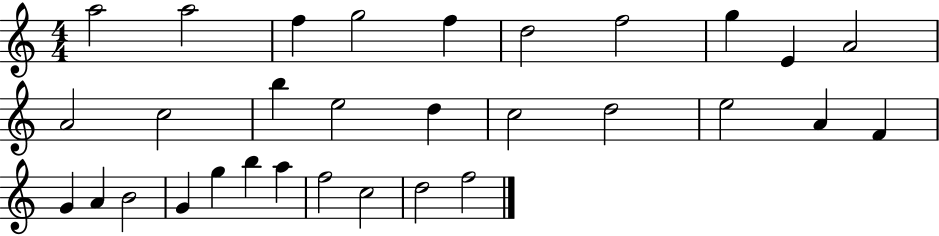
A5/h A5/h F5/q G5/h F5/q D5/h F5/h G5/q E4/q A4/h A4/h C5/h B5/q E5/h D5/q C5/h D5/h E5/h A4/q F4/q G4/q A4/q B4/h G4/q G5/q B5/q A5/q F5/h C5/h D5/h F5/h